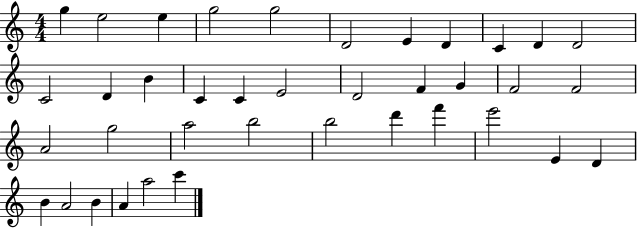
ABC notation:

X:1
T:
M:4/4
L:1/8
K:C
g2 e4 e2 | g4 g4 | D4 E2 D2 | C2 D2 D4 |
C4 D2 B2 | C2 C2 E4 | D4 F2 G2 | F4 F4 |
A4 g4 | a4 b4 | b4 d'2 f'2 | e'4 E2 D2 |
B2 A4 B2 | A2 a4 c'2 |]